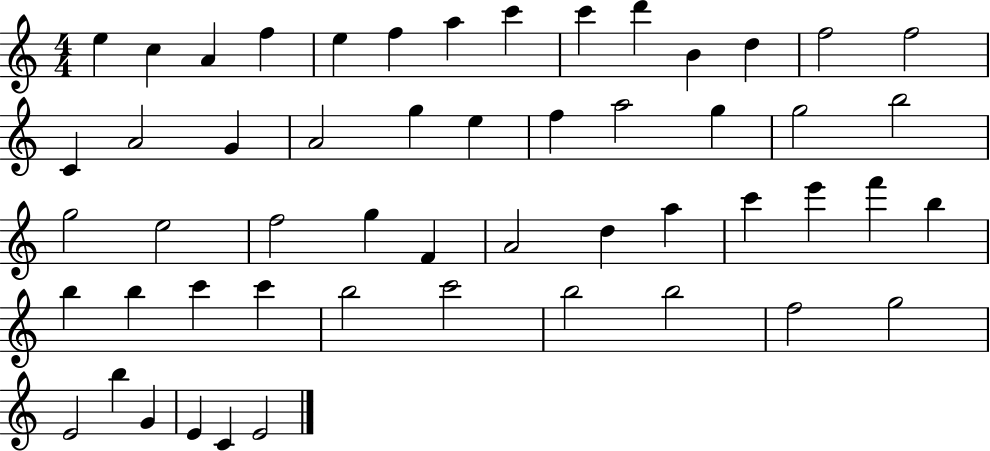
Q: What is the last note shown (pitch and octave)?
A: E4